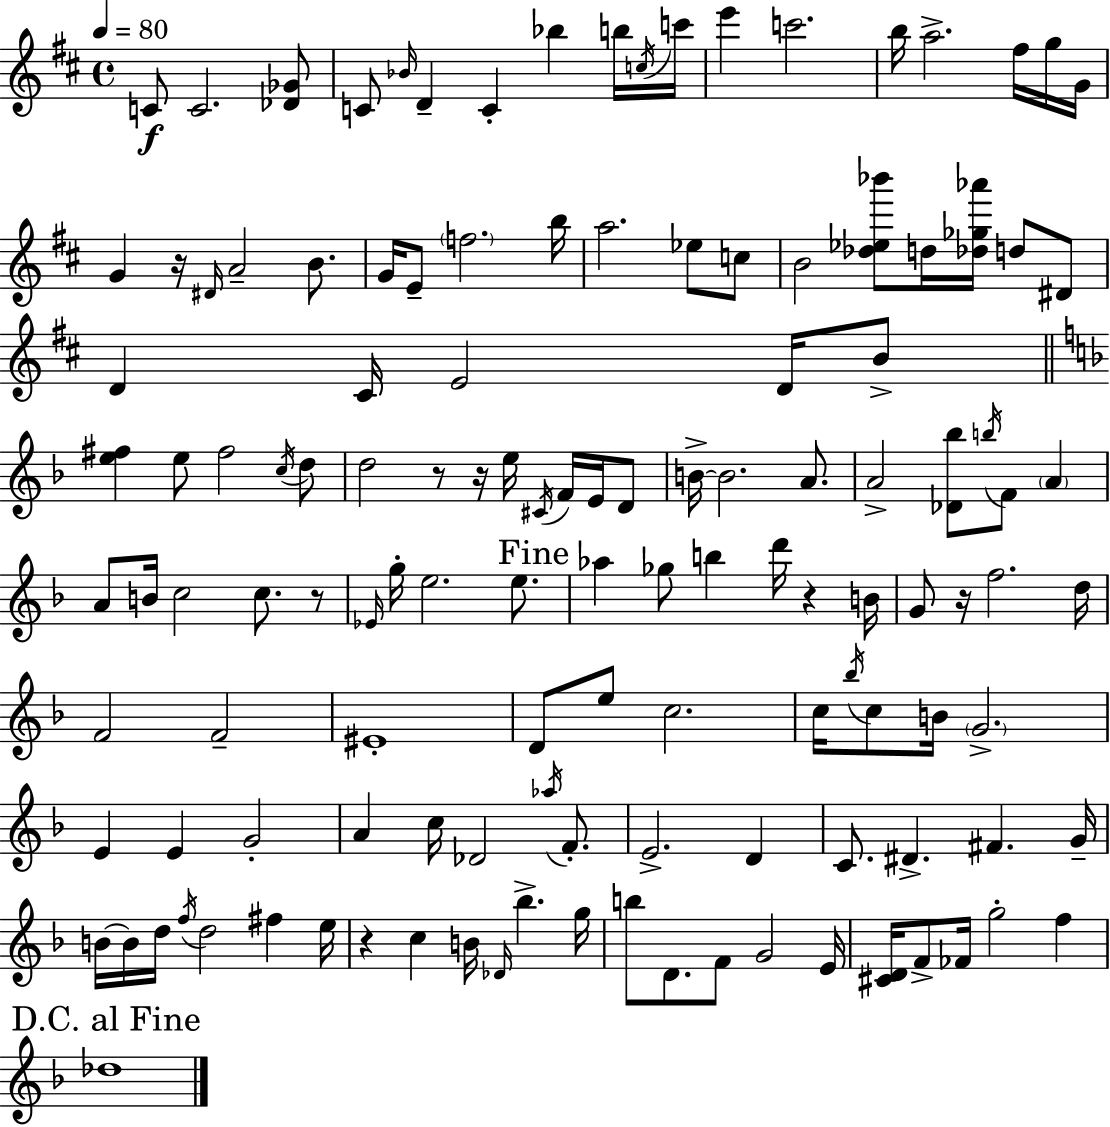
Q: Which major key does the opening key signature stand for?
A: D major